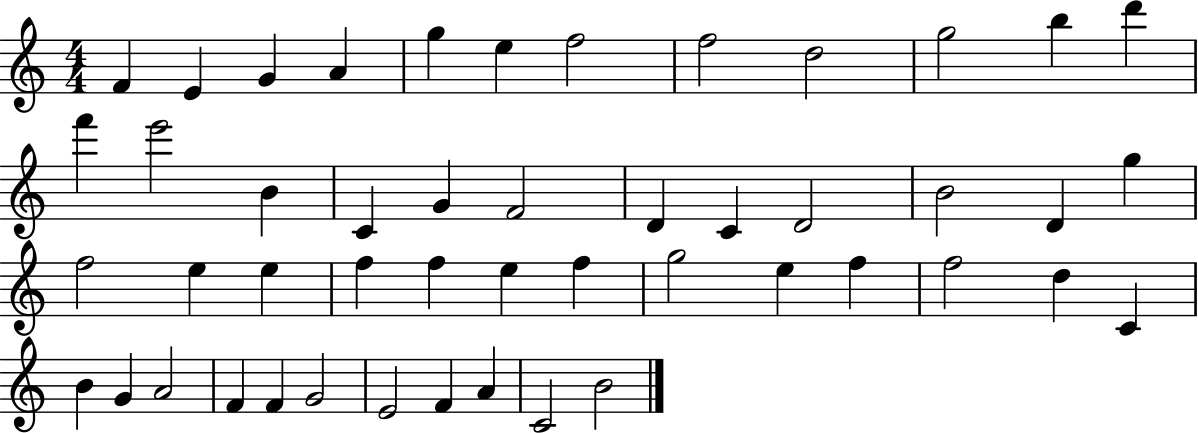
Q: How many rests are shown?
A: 0